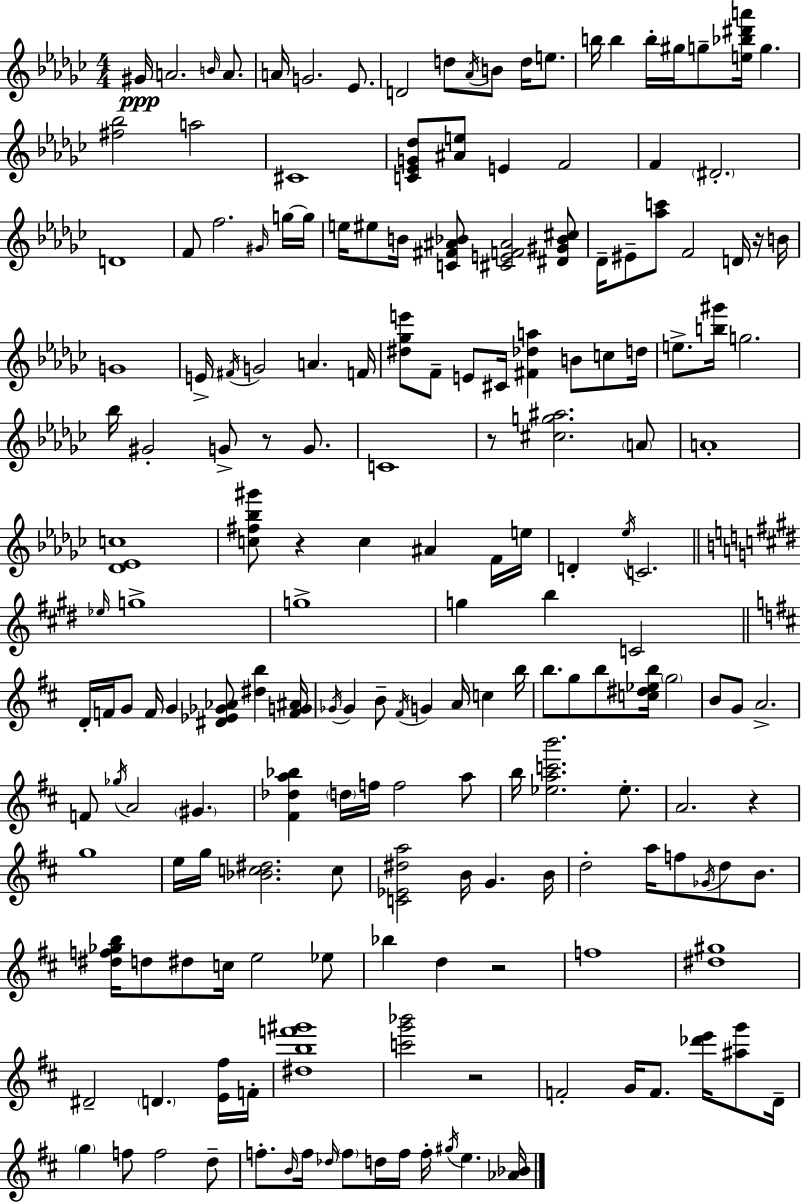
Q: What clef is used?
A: treble